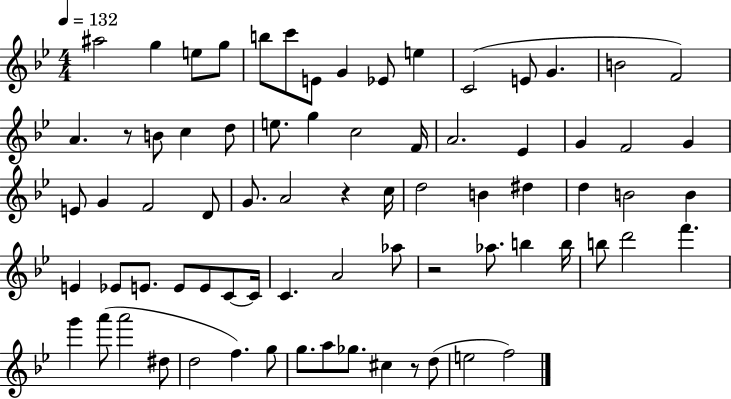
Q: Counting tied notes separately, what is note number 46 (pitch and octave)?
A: E4